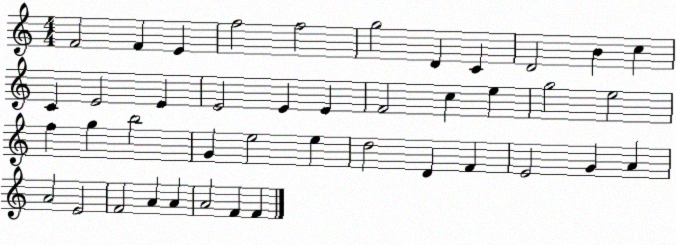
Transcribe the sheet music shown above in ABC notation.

X:1
T:
M:4/4
L:1/8
K:C
F4 F2 E2 | f4 f4 | g4 D2 C2 | D4 B2 c2 |
C2 E4 E2 | E4 E2 E2 | F4 c2 e2 | g4 e4 |
f2 g2 b4 | G2 e4 e2 | d4 D2 F2 | E4 G2 A2 |
A4 E4 | F4 A2 A2 | A4 F2 F2 |]